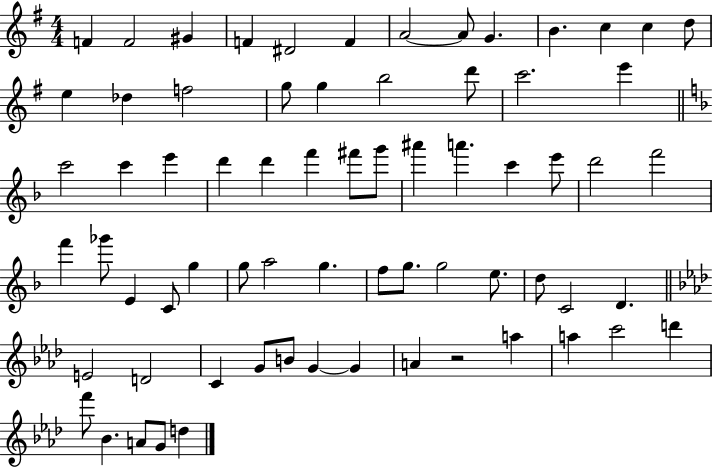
{
  \clef treble
  \numericTimeSignature
  \time 4/4
  \key g \major
  f'4 f'2 gis'4 | f'4 dis'2 f'4 | a'2~ a'8 g'4. | b'4. c''4 c''4 d''8 | \break e''4 des''4 f''2 | g''8 g''4 b''2 d'''8 | c'''2. e'''4 | \bar "||" \break \key d \minor c'''2 c'''4 e'''4 | d'''4 d'''4 f'''4 fis'''8 g'''8 | ais'''4 a'''4. c'''4 e'''8 | d'''2 f'''2 | \break f'''4 ges'''8 e'4 c'8 g''4 | g''8 a''2 g''4. | f''8 g''8. g''2 e''8. | d''8 c'2 d'4. | \break \bar "||" \break \key aes \major e'2 d'2 | c'4 g'8 b'8 g'4~ g'4 | a'4 r2 a''4 | a''4 c'''2 d'''4 | \break f'''8 bes'4. a'8 g'8 d''4 | \bar "|."
}